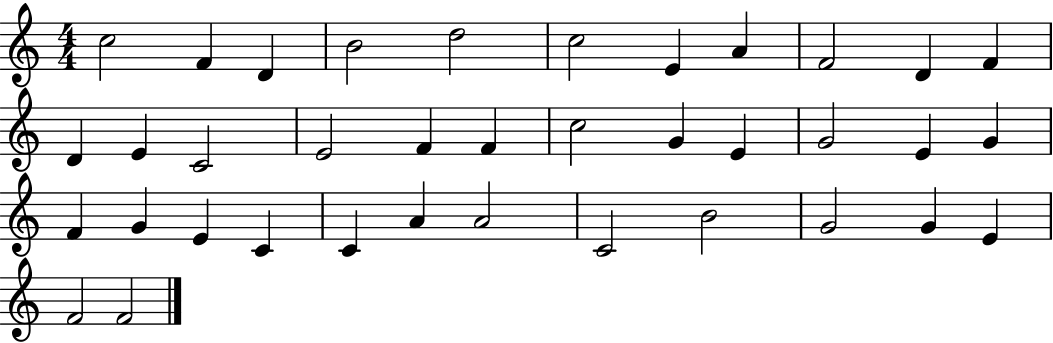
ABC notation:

X:1
T:
M:4/4
L:1/8
K:C
c4 F2 D2 | B4 d4 | c4 E2 A2 | F4 D2 F2 |
D2 E2 C4 | E4 F2 F2 | c4 G2 E2 | G4 E2 G2 |
F2 G2 E2 C2 | C2 A2 A4 | C4 B4 | G4 G2 E2 |
F4 F4 |]